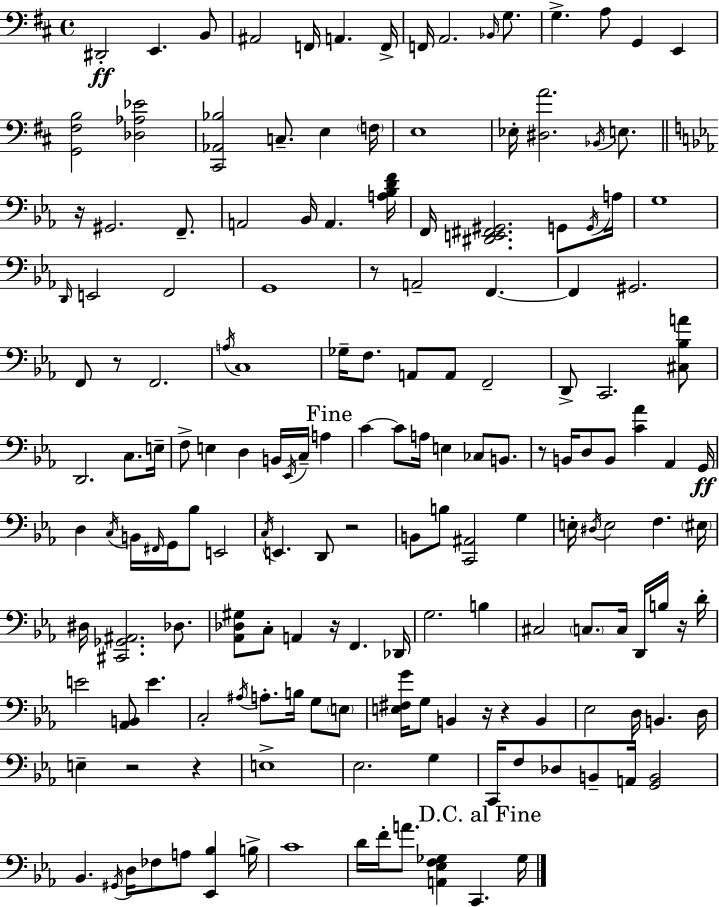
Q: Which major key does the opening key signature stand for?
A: D major